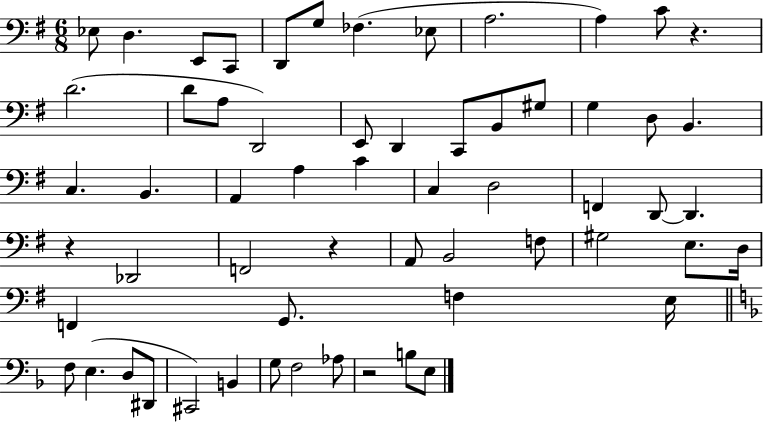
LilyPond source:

{
  \clef bass
  \numericTimeSignature
  \time 6/8
  \key g \major
  ees8 d4. e,8 c,8 | d,8 g8 fes4.( ees8 | a2. | a4) c'8 r4. | \break d'2.( | d'8 a8 d,2) | e,8 d,4 c,8 b,8 gis8 | g4 d8 b,4. | \break c4. b,4. | a,4 a4 c'4 | c4 d2 | f,4 d,8~ d,4. | \break r4 des,2 | f,2 r4 | a,8 b,2 f8 | gis2 e8. d16 | \break f,4 g,8. f4 e16 | \bar "||" \break \key f \major f8 e4.( d8 dis,8 | cis,2) b,4 | g8 f2 aes8 | r2 b8 e8 | \break \bar "|."
}